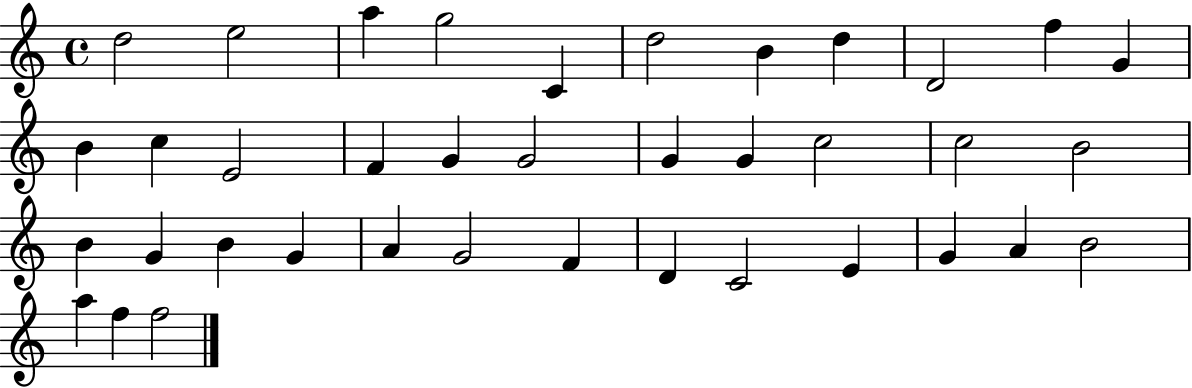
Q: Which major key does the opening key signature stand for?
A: C major